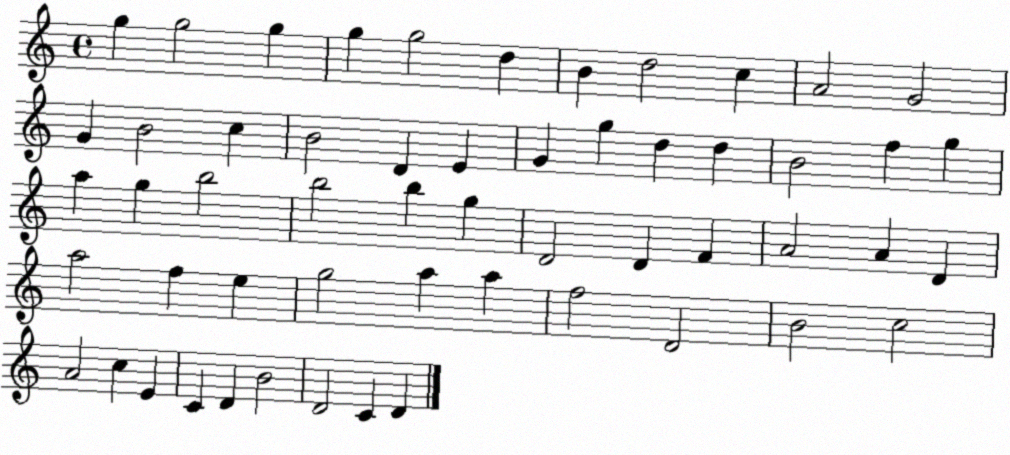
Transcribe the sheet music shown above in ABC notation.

X:1
T:
M:C
L:1/8
K:C
g2 g4 g2 | g2 g4 d2 | B2 d4 c2 | A4 G4 |
G2 B4 c2 | B4 D2 E2 | G2 g2 d2 d2 | B4 f2 g2 |
a2 g2 b4 | b4 b2 g2 | D4 D2 F2 | A4 A2 D2 |
a4 f2 e2 | g4 a2 a2 | f4 D4 | B4 c4 |
A4 c2 E2 | C2 D2 B4 | D4 C2 D2 |]